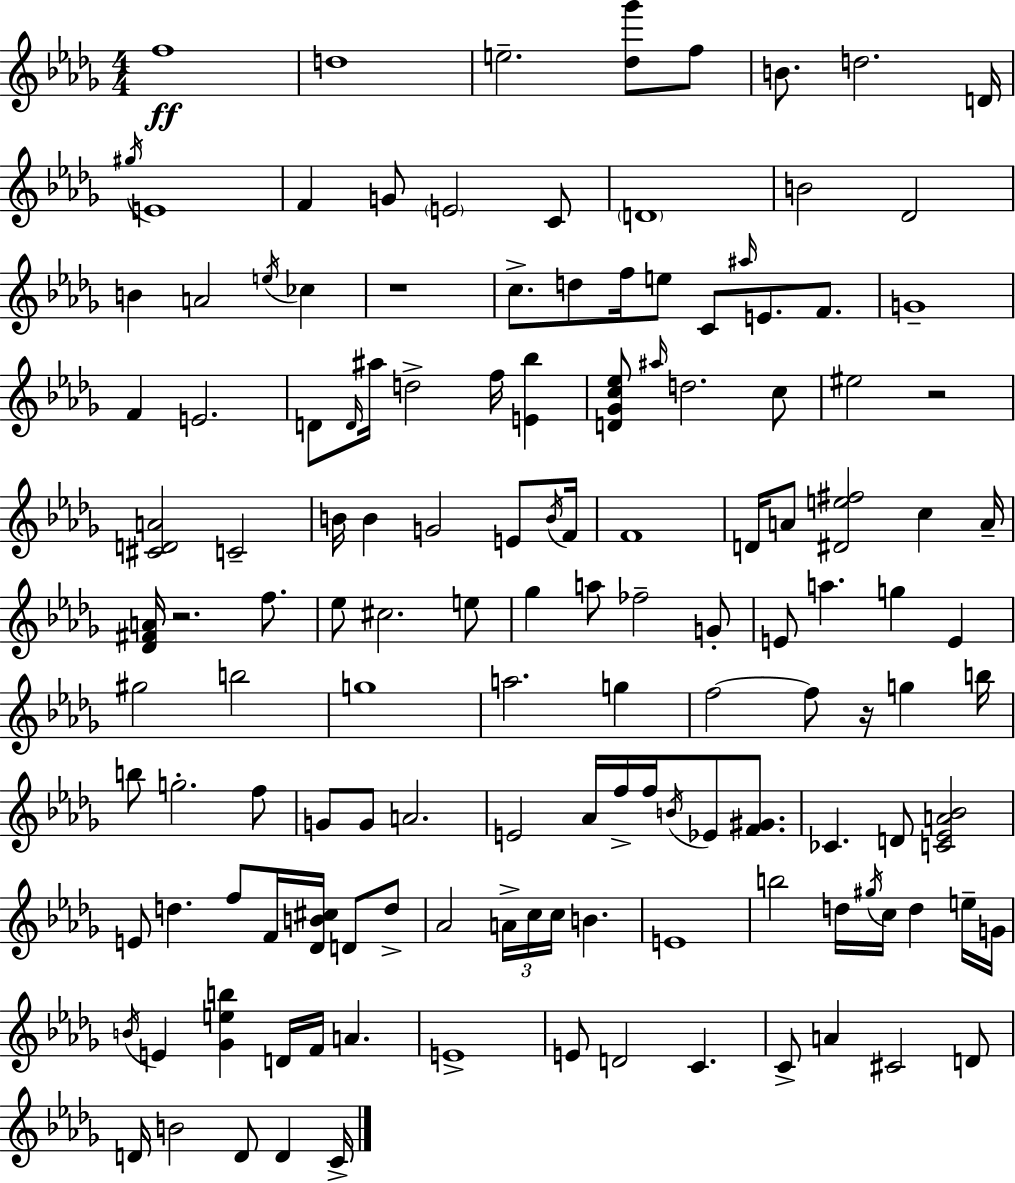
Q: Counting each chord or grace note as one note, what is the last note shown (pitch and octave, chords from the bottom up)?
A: C4